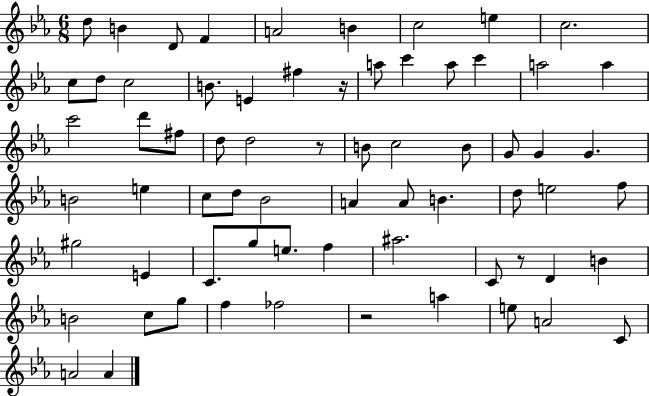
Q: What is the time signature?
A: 6/8